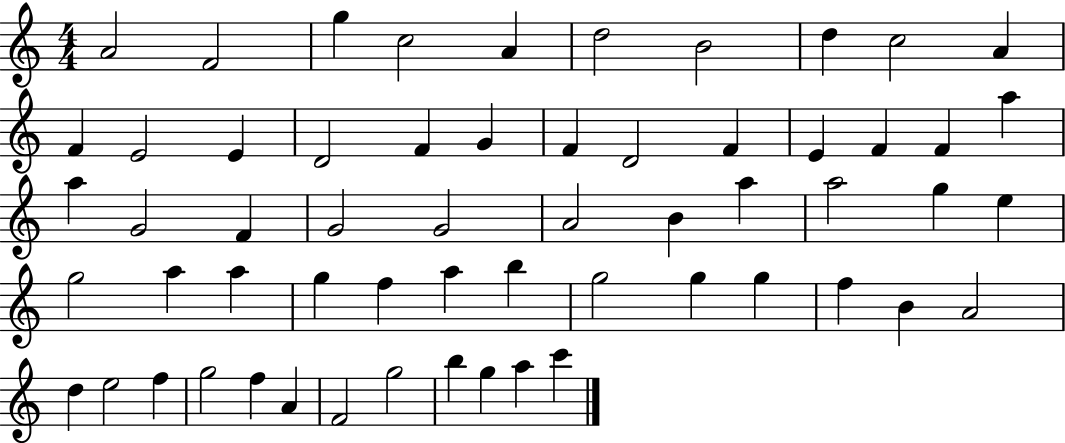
A4/h F4/h G5/q C5/h A4/q D5/h B4/h D5/q C5/h A4/q F4/q E4/h E4/q D4/h F4/q G4/q F4/q D4/h F4/q E4/q F4/q F4/q A5/q A5/q G4/h F4/q G4/h G4/h A4/h B4/q A5/q A5/h G5/q E5/q G5/h A5/q A5/q G5/q F5/q A5/q B5/q G5/h G5/q G5/q F5/q B4/q A4/h D5/q E5/h F5/q G5/h F5/q A4/q F4/h G5/h B5/q G5/q A5/q C6/q